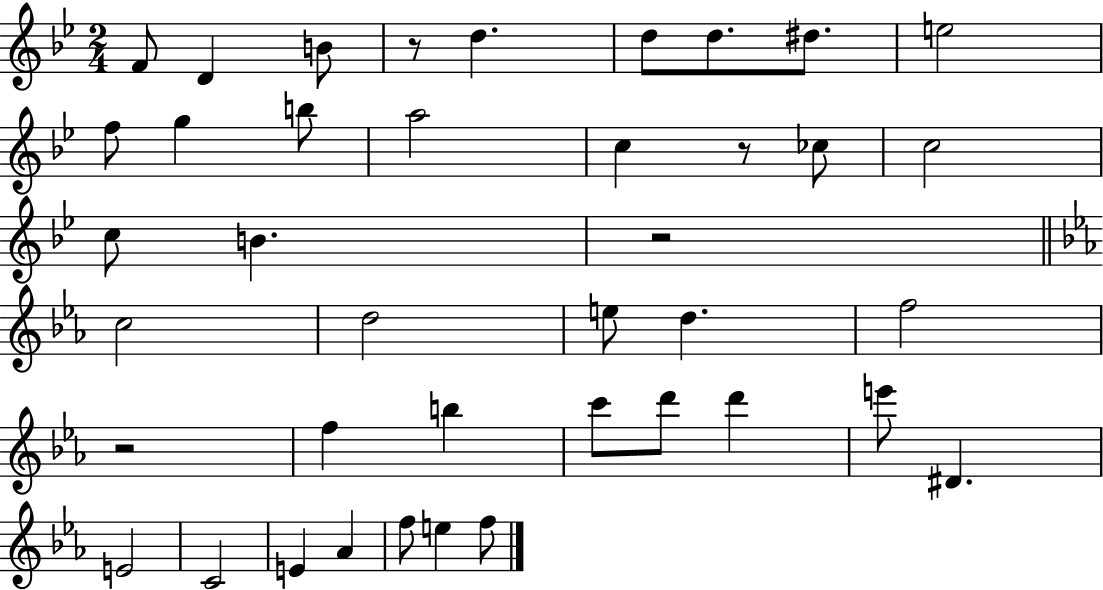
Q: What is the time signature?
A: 2/4